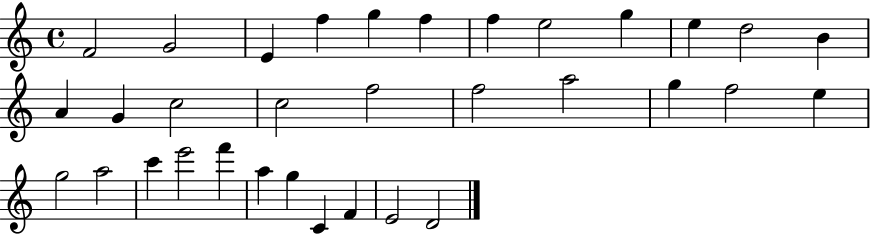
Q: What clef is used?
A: treble